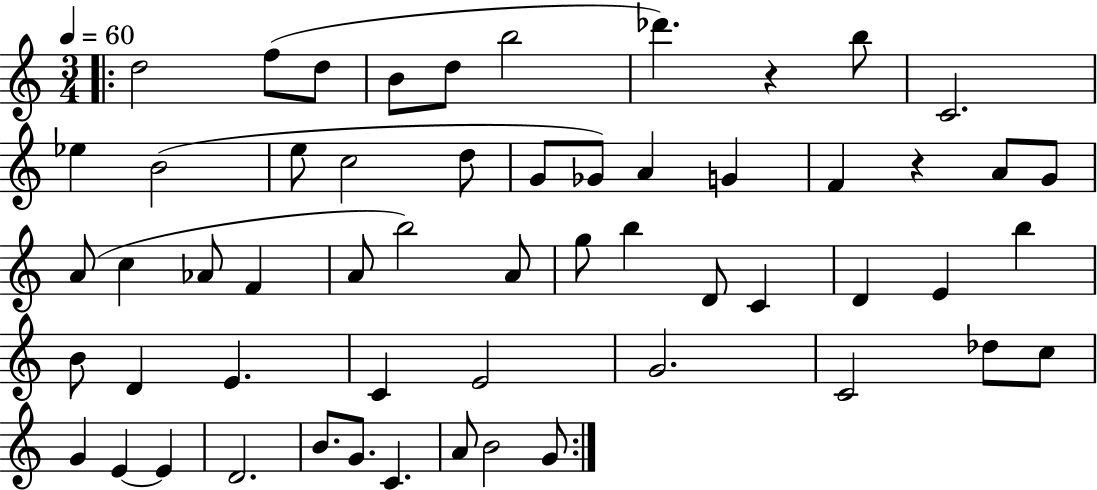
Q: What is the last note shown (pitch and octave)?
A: G4